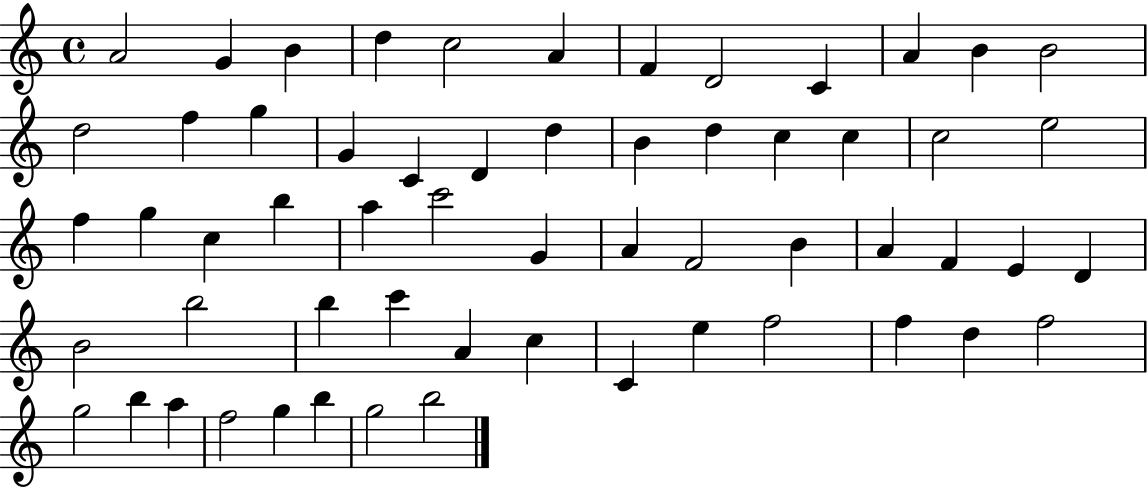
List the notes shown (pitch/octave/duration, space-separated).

A4/h G4/q B4/q D5/q C5/h A4/q F4/q D4/h C4/q A4/q B4/q B4/h D5/h F5/q G5/q G4/q C4/q D4/q D5/q B4/q D5/q C5/q C5/q C5/h E5/h F5/q G5/q C5/q B5/q A5/q C6/h G4/q A4/q F4/h B4/q A4/q F4/q E4/q D4/q B4/h B5/h B5/q C6/q A4/q C5/q C4/q E5/q F5/h F5/q D5/q F5/h G5/h B5/q A5/q F5/h G5/q B5/q G5/h B5/h